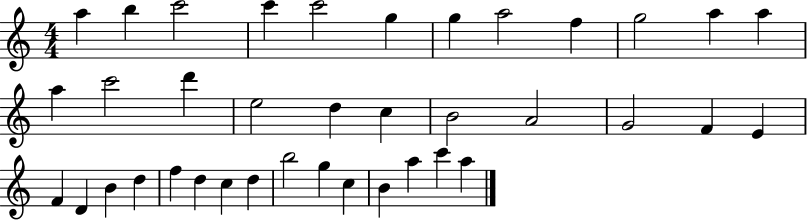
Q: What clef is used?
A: treble